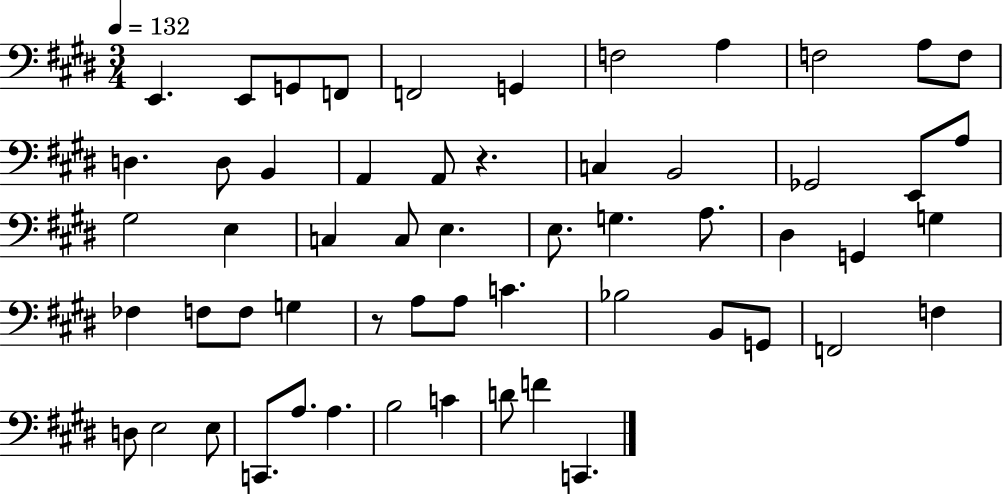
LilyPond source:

{
  \clef bass
  \numericTimeSignature
  \time 3/4
  \key e \major
  \tempo 4 = 132
  e,4. e,8 g,8 f,8 | f,2 g,4 | f2 a4 | f2 a8 f8 | \break d4. d8 b,4 | a,4 a,8 r4. | c4 b,2 | ges,2 e,8 a8 | \break gis2 e4 | c4 c8 e4. | e8. g4. a8. | dis4 g,4 g4 | \break fes4 f8 f8 g4 | r8 a8 a8 c'4. | bes2 b,8 g,8 | f,2 f4 | \break d8 e2 e8 | c,8. a8. a4. | b2 c'4 | d'8 f'4 c,4. | \break \bar "|."
}